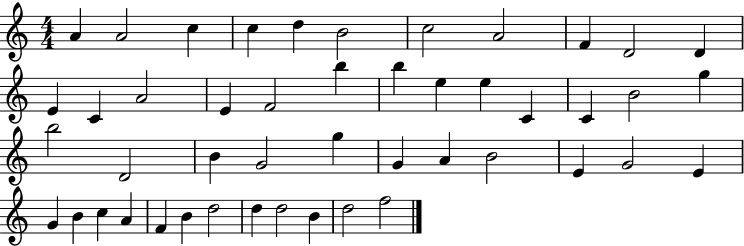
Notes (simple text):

A4/q A4/h C5/q C5/q D5/q B4/h C5/h A4/h F4/q D4/h D4/q E4/q C4/q A4/h E4/q F4/h B5/q B5/q E5/q E5/q C4/q C4/q B4/h G5/q B5/h D4/h B4/q G4/h G5/q G4/q A4/q B4/h E4/q G4/h E4/q G4/q B4/q C5/q A4/q F4/q B4/q D5/h D5/q D5/h B4/q D5/h F5/h